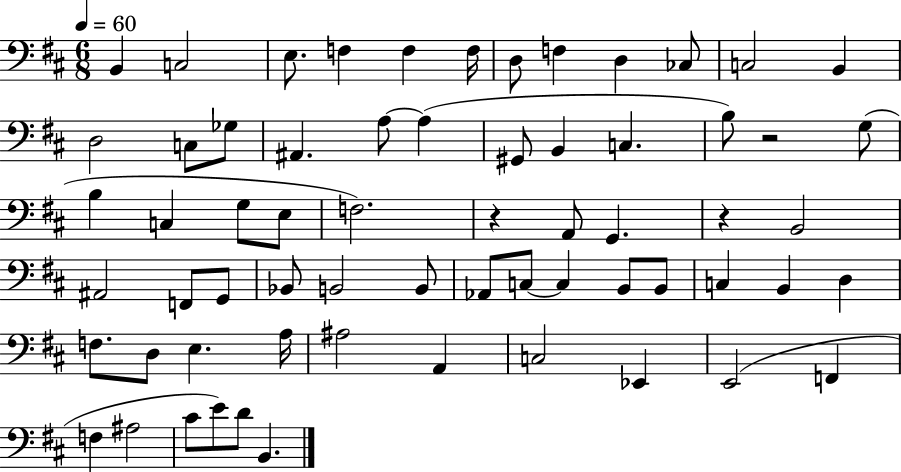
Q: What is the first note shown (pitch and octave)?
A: B2